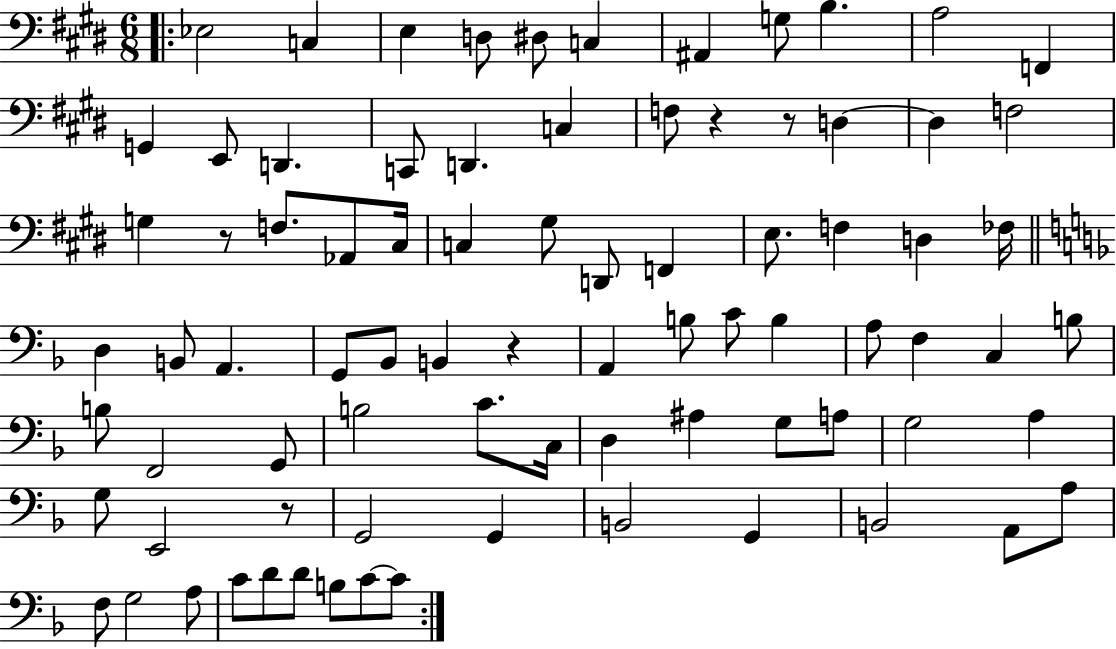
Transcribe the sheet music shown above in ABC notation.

X:1
T:
M:6/8
L:1/8
K:E clef=bass
|: _E,4 =C,2 | E,2 =D, ^D, =C,2 | ^A,,2 =G, B,3 | A,4 =F,,2 |
=G,,2 E,, =D,,3 | =C,, =D,,3 =C,2 | =F, z2 z =D,2- | =D,2 =F,4 |
=G,2 z =F,3/2 _A,, C,/2 | =C,2 G, =D,, =F,,2 | E,3/2 =F,2 =D,2 _F,/2 ||
K:Dm clef=bass
D,2 =B,, A,,3 | G,, B,, =B,,2 z2 | A,,2 =B, C =B,2 | A, F,2 C,2 =B, |
=B, F,,4 G,, | =B,4 C3/2 C,/2 | D,2 ^A,2 G, =A, | G,4 A,2 |
G, E,,4 z | G,,4 G,,2 | =B,,4 G,,2 | =B,,4 A,, A, |
F, G,4 A, | C D D =B, C- C :|